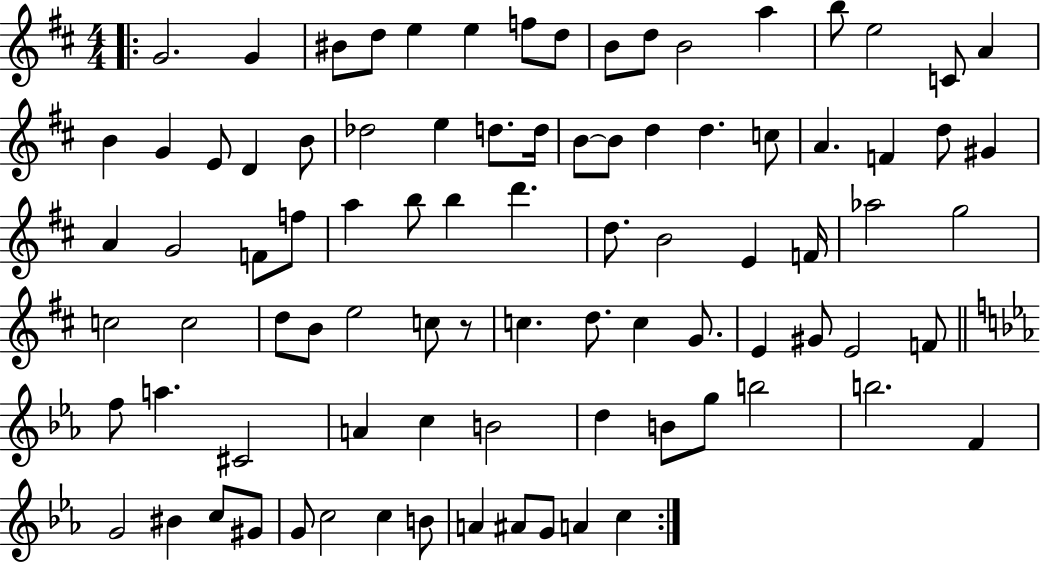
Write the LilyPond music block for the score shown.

{
  \clef treble
  \numericTimeSignature
  \time 4/4
  \key d \major
  \repeat volta 2 { \bar ".|:" g'2. g'4 | bis'8 d''8 e''4 e''4 f''8 d''8 | b'8 d''8 b'2 a''4 | b''8 e''2 c'8 a'4 | \break b'4 g'4 e'8 d'4 b'8 | des''2 e''4 d''8. d''16 | b'8~ b'8 d''4 d''4. c''8 | a'4. f'4 d''8 gis'4 | \break a'4 g'2 f'8 f''8 | a''4 b''8 b''4 d'''4. | d''8. b'2 e'4 f'16 | aes''2 g''2 | \break c''2 c''2 | d''8 b'8 e''2 c''8 r8 | c''4. d''8. c''4 g'8. | e'4 gis'8 e'2 f'8 | \break \bar "||" \break \key c \minor f''8 a''4. cis'2 | a'4 c''4 b'2 | d''4 b'8 g''8 b''2 | b''2. f'4 | \break g'2 bis'4 c''8 gis'8 | g'8 c''2 c''4 b'8 | a'4 ais'8 g'8 a'4 c''4 | }
}